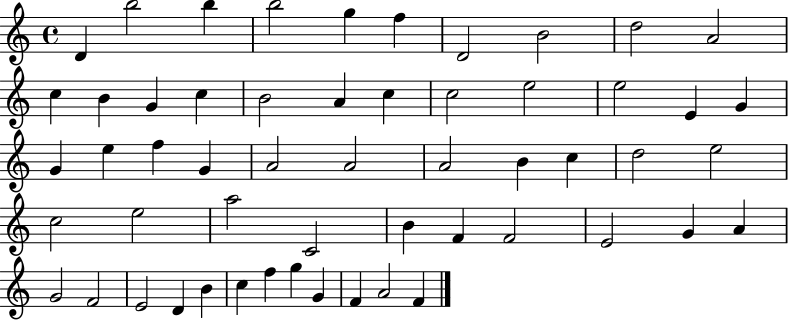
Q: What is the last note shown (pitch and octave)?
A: F4